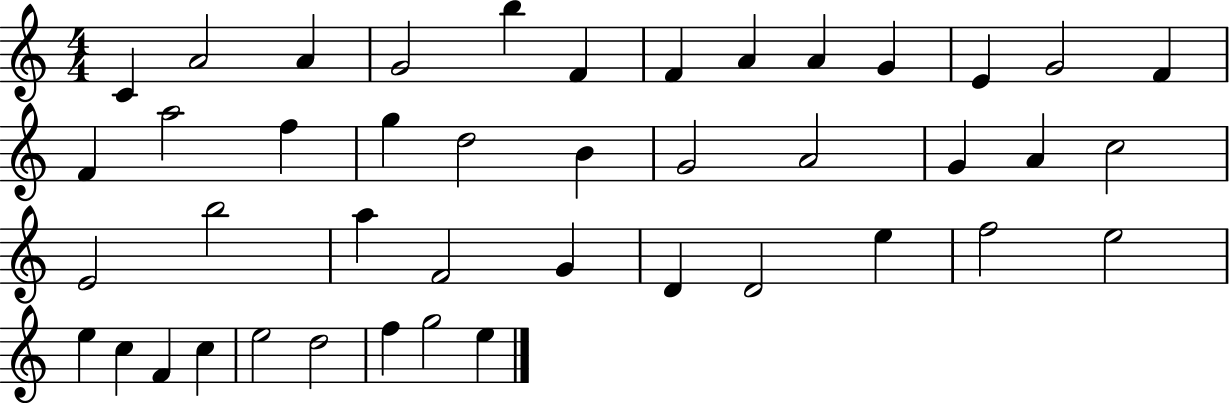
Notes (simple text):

C4/q A4/h A4/q G4/h B5/q F4/q F4/q A4/q A4/q G4/q E4/q G4/h F4/q F4/q A5/h F5/q G5/q D5/h B4/q G4/h A4/h G4/q A4/q C5/h E4/h B5/h A5/q F4/h G4/q D4/q D4/h E5/q F5/h E5/h E5/q C5/q F4/q C5/q E5/h D5/h F5/q G5/h E5/q